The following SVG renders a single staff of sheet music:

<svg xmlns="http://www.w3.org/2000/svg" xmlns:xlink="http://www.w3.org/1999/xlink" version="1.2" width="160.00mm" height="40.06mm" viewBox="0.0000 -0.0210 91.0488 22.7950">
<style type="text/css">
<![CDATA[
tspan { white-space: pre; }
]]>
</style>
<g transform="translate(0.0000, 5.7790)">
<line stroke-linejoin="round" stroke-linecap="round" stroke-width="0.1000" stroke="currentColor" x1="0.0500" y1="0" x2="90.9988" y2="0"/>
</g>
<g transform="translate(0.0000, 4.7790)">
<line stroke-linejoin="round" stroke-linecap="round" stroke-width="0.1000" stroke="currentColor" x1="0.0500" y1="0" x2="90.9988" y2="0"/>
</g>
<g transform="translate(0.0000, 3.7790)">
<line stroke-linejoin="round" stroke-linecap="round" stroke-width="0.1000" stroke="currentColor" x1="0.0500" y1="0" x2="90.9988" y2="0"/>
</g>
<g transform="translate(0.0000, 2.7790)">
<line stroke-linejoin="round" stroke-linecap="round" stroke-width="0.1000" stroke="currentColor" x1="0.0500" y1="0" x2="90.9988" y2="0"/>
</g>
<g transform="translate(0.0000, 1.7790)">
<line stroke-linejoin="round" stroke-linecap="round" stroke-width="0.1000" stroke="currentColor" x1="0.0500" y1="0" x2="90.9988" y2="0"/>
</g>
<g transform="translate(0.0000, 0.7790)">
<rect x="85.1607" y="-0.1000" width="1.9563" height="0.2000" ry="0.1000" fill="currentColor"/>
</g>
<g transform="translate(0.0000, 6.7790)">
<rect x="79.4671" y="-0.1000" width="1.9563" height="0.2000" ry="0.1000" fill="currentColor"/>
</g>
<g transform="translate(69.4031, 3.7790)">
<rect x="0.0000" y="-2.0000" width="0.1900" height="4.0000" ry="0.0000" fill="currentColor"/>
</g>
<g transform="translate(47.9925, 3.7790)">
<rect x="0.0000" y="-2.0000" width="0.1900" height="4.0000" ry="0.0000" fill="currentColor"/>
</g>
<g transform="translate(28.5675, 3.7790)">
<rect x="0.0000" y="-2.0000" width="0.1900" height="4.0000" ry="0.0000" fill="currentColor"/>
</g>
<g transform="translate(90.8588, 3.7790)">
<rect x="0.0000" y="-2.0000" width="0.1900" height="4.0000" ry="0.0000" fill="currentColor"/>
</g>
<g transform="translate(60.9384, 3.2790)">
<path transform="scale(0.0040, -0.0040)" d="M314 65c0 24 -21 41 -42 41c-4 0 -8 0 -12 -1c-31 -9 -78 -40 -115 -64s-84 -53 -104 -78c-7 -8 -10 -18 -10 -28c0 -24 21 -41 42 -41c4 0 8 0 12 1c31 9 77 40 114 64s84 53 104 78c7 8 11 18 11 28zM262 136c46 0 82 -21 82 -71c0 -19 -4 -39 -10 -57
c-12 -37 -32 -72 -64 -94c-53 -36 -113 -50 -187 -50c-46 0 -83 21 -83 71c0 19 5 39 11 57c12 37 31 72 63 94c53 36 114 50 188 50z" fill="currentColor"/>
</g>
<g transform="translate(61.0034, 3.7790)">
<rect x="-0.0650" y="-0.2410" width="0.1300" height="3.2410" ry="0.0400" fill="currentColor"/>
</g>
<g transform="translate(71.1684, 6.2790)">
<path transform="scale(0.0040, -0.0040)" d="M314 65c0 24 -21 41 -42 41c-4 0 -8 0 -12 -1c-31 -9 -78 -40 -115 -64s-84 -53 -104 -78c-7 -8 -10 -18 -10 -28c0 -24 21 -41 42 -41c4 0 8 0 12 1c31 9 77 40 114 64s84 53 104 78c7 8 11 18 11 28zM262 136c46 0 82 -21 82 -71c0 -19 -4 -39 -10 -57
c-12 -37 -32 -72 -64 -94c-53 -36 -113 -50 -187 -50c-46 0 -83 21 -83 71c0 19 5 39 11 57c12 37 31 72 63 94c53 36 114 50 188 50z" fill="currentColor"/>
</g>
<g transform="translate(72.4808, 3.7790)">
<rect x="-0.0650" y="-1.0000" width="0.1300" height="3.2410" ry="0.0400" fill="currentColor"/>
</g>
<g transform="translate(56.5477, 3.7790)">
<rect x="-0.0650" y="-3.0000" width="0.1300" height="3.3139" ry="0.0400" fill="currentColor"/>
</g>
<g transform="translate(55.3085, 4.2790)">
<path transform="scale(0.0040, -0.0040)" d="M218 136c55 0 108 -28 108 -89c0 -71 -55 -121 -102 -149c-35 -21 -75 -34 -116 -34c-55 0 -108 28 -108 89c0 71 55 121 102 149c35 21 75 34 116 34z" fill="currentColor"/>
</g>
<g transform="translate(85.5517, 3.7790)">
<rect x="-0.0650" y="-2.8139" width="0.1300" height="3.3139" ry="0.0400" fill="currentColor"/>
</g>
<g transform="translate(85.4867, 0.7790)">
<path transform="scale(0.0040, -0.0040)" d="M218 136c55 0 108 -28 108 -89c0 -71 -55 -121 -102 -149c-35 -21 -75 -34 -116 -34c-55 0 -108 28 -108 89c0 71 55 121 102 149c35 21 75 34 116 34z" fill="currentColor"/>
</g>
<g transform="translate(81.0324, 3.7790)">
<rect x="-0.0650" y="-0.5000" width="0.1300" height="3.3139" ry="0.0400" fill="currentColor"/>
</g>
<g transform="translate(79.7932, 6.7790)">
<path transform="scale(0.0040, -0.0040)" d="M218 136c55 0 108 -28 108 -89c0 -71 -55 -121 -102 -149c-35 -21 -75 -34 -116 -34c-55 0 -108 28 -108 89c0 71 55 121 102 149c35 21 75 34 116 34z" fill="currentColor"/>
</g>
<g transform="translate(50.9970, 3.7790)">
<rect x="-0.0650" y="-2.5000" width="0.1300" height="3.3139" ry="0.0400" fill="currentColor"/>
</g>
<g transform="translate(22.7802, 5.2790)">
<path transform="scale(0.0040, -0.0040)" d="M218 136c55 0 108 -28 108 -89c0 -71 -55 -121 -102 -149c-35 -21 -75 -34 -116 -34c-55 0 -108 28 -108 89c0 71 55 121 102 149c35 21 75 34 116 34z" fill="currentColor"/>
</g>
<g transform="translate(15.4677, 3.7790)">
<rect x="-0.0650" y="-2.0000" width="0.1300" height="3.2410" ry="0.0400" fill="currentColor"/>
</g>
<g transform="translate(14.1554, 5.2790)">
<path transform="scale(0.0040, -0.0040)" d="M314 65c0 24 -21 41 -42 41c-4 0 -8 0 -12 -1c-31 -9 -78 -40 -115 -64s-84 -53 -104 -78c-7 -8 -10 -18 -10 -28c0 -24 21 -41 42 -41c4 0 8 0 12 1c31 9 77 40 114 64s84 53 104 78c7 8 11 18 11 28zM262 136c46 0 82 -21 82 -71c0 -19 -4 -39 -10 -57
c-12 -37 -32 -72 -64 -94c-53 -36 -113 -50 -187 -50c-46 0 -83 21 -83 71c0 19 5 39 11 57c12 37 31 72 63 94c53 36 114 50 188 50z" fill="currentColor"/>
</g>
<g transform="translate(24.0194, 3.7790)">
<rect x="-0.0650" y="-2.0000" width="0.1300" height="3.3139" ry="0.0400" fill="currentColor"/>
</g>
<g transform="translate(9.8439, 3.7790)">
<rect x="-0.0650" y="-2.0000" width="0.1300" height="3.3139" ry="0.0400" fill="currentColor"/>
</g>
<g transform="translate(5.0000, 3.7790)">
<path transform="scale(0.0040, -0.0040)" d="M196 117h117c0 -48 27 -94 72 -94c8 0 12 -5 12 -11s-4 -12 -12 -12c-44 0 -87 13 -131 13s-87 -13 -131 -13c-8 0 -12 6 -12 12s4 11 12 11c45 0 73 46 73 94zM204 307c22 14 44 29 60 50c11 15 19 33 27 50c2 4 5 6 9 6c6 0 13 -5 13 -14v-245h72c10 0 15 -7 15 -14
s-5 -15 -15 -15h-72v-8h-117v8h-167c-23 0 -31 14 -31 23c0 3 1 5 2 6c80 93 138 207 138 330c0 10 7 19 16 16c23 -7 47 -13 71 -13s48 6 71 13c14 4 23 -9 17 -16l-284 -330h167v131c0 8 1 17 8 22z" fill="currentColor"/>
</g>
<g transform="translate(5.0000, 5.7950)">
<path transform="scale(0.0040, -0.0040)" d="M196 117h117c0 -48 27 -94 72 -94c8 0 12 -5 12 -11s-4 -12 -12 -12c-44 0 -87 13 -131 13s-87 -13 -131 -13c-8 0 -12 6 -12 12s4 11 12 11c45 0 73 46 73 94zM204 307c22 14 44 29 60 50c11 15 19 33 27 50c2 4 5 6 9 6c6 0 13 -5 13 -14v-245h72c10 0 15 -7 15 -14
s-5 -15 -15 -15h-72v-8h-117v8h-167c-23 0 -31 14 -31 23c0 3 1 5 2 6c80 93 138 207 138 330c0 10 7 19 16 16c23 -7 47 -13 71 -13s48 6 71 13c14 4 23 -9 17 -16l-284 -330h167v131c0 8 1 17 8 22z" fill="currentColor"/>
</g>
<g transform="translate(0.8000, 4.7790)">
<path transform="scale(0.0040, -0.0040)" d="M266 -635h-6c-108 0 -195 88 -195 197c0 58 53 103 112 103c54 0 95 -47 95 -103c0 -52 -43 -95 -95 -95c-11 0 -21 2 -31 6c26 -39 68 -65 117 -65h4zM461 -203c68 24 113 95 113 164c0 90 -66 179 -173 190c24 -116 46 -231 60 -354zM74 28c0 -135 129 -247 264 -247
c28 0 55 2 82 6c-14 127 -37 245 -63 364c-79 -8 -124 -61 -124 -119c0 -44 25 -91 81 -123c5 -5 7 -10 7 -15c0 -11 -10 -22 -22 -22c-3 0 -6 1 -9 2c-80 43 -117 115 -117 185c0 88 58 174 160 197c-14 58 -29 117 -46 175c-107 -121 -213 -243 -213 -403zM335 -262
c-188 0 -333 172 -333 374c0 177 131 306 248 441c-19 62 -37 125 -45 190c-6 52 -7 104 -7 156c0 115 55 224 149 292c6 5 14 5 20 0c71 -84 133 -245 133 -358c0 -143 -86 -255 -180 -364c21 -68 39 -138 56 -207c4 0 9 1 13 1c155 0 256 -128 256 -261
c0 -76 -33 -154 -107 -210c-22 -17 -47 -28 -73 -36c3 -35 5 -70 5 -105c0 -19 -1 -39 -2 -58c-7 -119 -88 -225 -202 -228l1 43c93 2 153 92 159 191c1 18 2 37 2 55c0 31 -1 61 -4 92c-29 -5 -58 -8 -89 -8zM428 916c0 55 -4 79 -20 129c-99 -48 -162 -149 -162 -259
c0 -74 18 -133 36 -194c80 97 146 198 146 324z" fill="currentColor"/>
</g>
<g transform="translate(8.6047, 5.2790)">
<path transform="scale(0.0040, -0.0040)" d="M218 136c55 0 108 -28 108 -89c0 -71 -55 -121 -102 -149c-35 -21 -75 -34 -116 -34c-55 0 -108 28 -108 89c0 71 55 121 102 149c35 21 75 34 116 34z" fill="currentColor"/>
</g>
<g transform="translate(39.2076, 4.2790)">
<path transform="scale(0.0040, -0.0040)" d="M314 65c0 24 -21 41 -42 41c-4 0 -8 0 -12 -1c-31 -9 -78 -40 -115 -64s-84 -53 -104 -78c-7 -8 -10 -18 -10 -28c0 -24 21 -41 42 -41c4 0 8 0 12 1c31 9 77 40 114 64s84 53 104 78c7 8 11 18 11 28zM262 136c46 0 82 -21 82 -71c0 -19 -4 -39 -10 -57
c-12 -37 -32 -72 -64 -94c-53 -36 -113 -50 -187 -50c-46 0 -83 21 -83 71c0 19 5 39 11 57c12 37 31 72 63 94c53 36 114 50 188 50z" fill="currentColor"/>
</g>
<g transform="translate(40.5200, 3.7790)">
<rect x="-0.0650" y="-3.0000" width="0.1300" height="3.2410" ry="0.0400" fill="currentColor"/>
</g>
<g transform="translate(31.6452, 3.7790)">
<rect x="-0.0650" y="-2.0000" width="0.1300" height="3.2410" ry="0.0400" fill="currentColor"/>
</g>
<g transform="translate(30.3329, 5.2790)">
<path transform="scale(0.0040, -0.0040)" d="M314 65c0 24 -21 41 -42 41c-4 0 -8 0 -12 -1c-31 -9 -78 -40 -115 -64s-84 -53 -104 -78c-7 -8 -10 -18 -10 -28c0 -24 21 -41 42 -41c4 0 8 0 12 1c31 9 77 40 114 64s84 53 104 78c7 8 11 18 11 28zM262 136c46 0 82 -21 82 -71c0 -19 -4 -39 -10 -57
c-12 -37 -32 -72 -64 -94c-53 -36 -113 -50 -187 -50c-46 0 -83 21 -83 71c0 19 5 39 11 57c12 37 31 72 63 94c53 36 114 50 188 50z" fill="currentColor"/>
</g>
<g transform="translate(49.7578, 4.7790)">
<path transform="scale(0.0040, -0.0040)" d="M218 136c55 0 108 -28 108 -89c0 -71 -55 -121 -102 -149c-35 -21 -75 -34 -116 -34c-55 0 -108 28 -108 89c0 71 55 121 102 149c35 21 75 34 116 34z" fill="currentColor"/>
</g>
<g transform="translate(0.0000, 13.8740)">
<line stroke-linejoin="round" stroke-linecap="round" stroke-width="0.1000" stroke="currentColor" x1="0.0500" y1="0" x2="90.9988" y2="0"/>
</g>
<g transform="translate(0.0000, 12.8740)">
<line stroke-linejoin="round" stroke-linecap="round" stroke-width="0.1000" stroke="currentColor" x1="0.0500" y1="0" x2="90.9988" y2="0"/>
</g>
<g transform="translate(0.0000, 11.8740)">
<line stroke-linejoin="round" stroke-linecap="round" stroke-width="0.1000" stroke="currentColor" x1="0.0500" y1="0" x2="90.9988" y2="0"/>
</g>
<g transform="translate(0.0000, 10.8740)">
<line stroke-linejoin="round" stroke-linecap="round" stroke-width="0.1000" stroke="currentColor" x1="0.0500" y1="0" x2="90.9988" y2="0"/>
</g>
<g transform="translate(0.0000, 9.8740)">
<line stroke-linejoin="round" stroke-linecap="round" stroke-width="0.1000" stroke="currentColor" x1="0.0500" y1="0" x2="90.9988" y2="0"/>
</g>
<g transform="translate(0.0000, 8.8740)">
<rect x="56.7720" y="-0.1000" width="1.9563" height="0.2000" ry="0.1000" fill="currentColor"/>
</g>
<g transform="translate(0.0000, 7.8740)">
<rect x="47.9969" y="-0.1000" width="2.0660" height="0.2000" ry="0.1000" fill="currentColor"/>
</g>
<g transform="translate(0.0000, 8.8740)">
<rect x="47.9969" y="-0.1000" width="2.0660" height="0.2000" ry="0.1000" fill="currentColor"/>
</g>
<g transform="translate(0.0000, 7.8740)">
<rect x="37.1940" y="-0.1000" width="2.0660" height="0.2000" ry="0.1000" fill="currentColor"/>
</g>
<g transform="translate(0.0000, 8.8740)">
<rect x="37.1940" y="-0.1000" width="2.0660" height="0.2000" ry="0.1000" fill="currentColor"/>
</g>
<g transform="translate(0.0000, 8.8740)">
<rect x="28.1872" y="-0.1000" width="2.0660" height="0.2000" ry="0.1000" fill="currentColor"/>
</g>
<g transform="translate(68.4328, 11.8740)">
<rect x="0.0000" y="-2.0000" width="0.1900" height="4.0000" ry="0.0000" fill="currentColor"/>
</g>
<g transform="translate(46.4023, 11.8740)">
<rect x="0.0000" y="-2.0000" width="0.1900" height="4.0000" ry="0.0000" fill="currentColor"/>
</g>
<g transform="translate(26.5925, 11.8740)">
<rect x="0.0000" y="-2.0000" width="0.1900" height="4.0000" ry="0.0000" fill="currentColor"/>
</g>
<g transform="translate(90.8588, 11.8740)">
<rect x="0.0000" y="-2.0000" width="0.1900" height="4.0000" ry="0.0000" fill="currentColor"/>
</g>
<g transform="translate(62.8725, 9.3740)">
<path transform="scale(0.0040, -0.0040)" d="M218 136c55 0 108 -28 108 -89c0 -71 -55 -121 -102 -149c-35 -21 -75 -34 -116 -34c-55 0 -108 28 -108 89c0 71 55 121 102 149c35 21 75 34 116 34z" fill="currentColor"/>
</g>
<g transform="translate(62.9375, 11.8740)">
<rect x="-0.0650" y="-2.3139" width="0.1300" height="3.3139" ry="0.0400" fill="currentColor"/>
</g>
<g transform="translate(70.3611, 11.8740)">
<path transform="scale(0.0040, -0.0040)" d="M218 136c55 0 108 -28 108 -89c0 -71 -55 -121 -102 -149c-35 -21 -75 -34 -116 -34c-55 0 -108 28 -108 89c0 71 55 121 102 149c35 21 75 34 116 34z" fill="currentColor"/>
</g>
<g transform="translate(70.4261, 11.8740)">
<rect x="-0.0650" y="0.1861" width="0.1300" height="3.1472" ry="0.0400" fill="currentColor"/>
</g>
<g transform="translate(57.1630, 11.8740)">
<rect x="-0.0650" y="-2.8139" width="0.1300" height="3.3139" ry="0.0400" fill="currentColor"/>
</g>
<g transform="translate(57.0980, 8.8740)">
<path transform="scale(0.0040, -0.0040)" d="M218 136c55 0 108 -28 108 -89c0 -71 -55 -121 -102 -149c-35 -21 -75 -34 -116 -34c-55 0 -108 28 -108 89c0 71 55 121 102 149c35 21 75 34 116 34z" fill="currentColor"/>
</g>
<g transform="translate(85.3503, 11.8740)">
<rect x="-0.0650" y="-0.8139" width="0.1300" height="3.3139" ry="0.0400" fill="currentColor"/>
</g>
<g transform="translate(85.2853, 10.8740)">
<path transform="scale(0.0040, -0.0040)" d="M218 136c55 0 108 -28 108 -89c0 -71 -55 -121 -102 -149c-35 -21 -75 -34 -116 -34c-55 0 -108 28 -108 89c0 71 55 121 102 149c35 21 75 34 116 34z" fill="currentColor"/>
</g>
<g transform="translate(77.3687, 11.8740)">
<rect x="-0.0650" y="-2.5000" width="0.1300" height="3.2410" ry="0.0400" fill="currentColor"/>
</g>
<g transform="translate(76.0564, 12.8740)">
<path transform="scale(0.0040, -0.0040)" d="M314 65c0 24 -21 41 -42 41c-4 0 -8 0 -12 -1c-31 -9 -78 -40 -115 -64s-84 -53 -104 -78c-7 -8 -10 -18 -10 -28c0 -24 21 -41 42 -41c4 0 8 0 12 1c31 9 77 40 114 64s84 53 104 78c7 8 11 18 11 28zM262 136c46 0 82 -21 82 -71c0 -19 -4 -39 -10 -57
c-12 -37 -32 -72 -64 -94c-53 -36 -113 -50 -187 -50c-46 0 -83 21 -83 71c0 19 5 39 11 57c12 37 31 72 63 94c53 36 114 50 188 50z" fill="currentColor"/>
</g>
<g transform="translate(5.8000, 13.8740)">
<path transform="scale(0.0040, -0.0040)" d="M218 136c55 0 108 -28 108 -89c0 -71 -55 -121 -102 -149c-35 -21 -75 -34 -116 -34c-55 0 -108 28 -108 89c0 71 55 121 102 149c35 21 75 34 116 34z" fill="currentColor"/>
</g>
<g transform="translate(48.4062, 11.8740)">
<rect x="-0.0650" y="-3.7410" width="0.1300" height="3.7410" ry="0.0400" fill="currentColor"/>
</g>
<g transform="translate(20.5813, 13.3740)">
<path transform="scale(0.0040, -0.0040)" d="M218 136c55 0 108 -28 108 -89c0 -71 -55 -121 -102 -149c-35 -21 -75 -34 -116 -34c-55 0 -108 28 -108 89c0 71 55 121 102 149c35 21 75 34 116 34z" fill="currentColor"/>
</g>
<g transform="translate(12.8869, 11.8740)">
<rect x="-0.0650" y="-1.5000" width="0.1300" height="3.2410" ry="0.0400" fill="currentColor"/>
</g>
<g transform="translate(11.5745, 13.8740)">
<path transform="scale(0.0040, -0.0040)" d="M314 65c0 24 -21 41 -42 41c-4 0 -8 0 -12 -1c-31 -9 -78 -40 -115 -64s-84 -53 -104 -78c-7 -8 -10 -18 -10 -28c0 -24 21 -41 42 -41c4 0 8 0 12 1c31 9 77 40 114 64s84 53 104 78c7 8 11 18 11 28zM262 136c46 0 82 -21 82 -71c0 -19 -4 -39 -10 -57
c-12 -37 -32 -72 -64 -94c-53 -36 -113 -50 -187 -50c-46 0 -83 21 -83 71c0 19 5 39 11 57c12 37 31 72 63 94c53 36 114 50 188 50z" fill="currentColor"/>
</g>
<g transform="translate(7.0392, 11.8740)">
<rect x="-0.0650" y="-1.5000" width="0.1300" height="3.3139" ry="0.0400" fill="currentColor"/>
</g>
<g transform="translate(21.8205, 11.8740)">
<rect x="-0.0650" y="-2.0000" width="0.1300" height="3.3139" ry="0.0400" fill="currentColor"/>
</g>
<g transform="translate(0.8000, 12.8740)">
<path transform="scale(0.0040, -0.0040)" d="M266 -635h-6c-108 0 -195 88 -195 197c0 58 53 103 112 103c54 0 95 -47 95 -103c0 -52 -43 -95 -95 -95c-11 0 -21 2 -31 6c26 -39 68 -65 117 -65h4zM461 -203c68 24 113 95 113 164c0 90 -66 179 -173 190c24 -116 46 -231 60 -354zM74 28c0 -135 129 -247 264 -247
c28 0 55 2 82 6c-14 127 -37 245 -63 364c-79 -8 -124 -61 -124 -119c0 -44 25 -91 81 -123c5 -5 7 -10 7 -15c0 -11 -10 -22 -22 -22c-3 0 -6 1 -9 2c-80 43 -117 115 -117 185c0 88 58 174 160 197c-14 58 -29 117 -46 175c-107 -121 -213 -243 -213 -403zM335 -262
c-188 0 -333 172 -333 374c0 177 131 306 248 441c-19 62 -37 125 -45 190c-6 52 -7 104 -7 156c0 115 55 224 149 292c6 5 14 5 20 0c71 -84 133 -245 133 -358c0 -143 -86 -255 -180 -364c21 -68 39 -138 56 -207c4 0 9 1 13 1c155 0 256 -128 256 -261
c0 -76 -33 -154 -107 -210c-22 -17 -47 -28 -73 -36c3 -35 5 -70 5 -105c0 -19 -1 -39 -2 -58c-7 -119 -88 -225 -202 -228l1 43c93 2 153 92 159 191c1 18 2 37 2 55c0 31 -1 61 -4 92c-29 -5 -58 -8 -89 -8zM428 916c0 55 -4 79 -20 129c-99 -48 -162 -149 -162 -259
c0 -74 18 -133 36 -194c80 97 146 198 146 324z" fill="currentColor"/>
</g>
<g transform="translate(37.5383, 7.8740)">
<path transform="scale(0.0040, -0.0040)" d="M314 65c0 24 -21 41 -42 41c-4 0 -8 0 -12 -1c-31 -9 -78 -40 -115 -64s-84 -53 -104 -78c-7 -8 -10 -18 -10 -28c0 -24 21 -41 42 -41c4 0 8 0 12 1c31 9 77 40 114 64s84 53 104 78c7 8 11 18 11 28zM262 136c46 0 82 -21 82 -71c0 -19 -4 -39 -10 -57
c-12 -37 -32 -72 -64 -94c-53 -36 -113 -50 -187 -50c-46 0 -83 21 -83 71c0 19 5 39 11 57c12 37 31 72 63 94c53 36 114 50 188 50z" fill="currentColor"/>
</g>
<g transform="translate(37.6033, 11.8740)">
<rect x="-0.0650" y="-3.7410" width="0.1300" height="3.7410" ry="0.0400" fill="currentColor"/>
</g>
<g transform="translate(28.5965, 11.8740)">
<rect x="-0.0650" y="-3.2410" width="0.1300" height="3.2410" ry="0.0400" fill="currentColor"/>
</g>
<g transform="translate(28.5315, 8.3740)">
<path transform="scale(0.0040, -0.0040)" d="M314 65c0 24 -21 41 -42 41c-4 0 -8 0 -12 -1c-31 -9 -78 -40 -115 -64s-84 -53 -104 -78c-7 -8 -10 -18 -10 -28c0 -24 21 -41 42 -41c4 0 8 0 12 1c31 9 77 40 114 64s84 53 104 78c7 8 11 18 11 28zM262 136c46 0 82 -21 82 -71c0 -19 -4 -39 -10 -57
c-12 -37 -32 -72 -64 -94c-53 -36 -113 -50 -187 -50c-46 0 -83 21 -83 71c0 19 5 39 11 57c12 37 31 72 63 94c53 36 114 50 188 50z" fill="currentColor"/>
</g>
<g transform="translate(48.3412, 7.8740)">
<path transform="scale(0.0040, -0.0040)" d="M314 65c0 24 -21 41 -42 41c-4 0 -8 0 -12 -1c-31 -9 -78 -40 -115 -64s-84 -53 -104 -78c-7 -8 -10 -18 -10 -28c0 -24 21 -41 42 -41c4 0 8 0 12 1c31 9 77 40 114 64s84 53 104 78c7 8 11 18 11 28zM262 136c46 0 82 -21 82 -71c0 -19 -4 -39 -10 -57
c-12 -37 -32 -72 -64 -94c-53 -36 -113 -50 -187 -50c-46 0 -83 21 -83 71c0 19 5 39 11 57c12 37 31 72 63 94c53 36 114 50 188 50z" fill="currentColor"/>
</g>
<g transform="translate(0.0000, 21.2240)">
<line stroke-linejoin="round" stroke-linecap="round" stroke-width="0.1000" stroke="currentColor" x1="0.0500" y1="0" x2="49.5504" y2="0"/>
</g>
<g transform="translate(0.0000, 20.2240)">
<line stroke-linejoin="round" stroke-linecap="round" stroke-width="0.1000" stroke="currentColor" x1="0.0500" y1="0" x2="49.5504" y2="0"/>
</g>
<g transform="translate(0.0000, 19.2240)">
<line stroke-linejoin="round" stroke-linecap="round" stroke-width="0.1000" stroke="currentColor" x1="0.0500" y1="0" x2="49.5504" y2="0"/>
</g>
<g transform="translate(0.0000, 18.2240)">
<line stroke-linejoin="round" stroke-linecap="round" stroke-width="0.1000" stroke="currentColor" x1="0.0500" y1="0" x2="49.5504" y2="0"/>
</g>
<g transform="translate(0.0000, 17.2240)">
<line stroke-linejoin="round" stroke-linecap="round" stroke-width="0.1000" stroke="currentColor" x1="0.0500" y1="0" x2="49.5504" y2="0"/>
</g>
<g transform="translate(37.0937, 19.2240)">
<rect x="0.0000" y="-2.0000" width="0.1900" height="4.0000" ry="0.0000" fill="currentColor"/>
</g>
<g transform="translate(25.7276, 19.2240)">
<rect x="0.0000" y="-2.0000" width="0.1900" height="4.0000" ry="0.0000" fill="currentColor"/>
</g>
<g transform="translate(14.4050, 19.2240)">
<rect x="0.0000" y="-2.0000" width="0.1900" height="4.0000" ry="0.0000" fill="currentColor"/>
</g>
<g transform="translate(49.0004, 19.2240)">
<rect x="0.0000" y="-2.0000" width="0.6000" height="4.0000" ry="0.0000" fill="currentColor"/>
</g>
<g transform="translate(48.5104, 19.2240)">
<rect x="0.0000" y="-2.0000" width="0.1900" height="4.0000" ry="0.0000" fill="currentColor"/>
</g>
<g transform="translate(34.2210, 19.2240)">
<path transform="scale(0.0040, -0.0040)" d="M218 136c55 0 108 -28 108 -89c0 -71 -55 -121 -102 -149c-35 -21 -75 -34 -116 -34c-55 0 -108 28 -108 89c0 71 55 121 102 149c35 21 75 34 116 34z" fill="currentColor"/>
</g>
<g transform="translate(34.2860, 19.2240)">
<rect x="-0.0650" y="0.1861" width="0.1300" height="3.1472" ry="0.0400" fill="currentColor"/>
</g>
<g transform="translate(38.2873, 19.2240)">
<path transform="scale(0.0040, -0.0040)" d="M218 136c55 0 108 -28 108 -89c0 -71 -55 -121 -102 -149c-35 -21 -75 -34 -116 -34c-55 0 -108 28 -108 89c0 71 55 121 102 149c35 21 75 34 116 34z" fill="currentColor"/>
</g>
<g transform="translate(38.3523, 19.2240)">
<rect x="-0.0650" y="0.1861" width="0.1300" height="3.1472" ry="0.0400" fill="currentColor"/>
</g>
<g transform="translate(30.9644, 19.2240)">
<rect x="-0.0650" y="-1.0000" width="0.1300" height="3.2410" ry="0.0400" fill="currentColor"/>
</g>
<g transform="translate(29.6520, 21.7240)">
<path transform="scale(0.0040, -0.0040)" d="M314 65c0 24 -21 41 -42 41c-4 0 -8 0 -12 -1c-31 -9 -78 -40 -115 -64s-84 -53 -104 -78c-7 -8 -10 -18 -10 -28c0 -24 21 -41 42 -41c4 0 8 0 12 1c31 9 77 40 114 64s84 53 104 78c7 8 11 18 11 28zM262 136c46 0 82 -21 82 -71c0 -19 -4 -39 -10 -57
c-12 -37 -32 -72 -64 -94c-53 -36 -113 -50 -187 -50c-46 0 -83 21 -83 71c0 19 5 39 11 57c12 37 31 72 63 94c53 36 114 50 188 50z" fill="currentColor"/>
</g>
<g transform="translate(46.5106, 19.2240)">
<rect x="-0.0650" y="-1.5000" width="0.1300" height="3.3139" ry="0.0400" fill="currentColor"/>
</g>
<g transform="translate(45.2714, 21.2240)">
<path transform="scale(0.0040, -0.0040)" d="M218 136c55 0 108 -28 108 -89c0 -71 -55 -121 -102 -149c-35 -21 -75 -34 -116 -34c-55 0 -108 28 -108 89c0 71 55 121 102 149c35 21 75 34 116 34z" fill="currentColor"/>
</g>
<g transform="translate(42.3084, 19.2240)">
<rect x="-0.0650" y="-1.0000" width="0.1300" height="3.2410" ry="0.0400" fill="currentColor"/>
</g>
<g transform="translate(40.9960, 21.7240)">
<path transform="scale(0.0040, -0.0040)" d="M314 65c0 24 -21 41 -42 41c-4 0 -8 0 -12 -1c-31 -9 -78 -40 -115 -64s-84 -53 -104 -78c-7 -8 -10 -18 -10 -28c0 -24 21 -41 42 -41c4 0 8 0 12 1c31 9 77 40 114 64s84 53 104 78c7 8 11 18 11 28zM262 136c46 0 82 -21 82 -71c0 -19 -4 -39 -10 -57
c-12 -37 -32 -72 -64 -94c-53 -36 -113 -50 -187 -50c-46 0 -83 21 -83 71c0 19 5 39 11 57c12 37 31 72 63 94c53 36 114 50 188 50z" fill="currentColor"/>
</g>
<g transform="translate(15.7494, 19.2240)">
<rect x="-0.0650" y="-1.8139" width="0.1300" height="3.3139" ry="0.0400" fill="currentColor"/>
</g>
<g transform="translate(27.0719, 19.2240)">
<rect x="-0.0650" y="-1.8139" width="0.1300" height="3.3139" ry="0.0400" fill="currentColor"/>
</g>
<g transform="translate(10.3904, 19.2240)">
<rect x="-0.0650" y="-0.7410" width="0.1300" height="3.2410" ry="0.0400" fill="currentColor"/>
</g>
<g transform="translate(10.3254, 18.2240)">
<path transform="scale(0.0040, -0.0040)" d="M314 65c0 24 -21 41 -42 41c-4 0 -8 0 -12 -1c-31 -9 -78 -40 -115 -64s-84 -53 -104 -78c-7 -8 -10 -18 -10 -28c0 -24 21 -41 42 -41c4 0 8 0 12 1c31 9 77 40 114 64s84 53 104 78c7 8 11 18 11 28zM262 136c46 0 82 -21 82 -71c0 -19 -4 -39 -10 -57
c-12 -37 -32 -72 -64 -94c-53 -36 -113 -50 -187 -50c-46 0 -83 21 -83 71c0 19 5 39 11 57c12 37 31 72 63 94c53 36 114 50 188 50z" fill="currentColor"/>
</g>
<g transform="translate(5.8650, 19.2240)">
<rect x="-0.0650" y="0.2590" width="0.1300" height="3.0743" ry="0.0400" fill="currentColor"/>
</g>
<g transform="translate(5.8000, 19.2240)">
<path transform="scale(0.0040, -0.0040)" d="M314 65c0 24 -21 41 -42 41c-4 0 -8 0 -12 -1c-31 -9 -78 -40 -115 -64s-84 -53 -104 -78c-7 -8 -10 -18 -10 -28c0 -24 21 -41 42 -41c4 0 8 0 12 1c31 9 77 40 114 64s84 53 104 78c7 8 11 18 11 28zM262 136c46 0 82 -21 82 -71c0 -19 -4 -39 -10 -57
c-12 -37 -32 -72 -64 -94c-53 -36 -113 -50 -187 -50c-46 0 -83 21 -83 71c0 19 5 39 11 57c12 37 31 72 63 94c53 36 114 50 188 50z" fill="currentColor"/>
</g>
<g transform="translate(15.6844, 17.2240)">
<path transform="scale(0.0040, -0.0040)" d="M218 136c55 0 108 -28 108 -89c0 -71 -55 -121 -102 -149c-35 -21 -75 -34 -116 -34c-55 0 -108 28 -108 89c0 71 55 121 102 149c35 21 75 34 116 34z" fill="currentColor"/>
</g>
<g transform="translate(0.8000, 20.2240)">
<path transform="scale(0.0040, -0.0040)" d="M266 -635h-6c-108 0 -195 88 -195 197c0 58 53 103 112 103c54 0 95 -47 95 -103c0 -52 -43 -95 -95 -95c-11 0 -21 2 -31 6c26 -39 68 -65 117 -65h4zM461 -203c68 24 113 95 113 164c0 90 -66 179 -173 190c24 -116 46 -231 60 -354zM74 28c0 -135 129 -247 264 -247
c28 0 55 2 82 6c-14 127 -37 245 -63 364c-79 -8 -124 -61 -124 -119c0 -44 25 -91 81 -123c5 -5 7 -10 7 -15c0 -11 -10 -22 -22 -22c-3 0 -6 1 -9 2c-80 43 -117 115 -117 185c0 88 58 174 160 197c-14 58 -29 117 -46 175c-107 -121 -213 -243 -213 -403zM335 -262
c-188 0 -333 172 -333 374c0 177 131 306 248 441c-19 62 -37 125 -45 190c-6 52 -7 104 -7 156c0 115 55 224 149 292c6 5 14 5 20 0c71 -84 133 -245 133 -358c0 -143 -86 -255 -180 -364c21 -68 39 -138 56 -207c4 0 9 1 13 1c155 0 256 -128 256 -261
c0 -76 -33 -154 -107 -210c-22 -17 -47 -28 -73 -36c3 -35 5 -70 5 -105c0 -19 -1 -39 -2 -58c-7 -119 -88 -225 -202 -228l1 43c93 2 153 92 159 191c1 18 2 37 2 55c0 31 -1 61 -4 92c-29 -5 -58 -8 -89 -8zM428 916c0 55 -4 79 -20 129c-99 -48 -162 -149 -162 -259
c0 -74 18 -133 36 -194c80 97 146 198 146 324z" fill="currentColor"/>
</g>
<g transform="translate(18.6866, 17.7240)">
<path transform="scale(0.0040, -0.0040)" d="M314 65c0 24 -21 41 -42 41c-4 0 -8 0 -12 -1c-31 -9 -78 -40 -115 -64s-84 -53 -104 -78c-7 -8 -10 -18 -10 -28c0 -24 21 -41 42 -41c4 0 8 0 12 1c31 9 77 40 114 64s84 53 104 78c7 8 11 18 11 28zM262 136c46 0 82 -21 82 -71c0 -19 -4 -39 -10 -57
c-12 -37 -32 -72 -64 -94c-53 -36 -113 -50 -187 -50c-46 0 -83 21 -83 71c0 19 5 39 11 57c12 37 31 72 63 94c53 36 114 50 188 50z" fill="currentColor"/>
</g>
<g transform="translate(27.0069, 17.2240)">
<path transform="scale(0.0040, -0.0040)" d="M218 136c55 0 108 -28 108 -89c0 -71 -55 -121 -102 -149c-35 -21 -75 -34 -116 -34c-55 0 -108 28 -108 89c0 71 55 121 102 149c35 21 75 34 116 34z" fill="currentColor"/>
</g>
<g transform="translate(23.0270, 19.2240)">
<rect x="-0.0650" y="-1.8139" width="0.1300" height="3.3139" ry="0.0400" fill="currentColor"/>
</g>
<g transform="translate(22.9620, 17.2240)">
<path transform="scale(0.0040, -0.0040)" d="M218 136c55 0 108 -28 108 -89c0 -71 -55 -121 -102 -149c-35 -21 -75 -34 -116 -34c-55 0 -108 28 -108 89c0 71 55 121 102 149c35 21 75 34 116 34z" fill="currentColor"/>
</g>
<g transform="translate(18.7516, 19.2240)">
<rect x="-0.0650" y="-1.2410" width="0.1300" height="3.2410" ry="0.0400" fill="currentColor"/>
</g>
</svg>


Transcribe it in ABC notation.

X:1
T:
M:4/4
L:1/8
K:C
F2 F4 F2 | F4 A4 | G2 A2 c4 | D4 C2 a2 |
E2 E4 F2 | b4 c'4 | c'4 a2 g2 | B2 G4 d2 |
B4 d4 | f2 e4 f2 | f2 D4 B2 | B2 D4 E2 |]